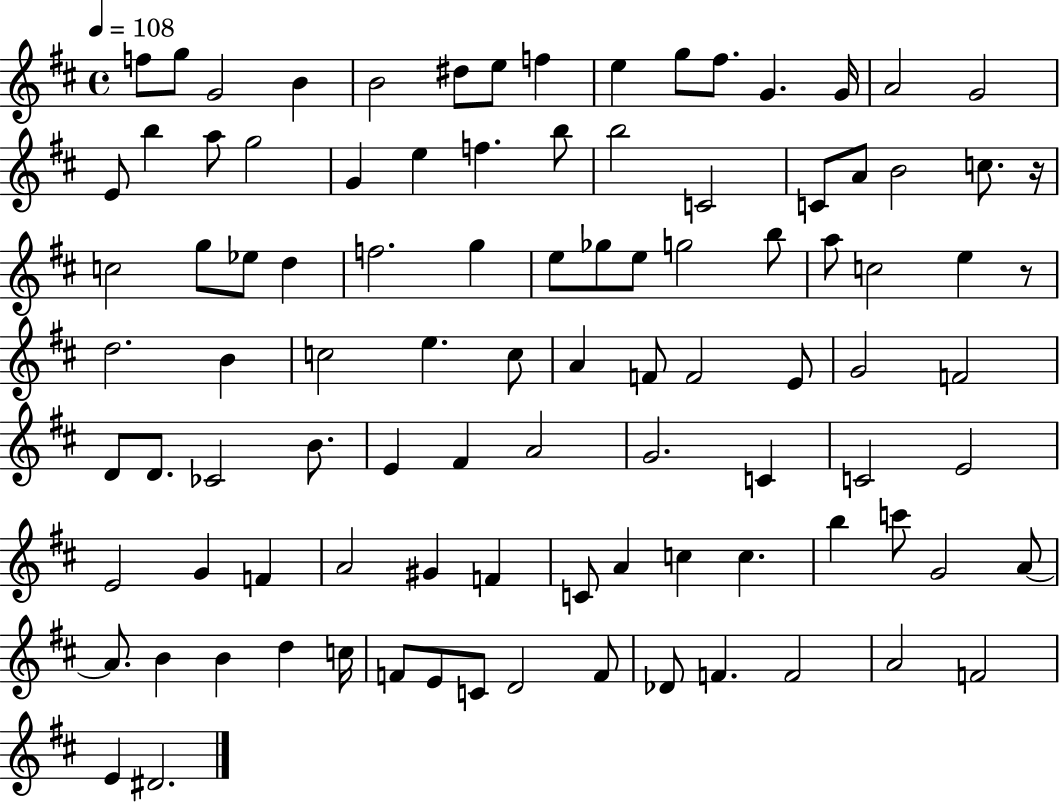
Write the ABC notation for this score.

X:1
T:
M:C
L:1/8
Q:1/4=108
K:D
=f g G4 B2 | B4 ^d e =f2 | e2 g f3/2 G3 G/2 | A4 G4 |
E b2 a g4 | G2 e2 =f3 b | b4 =C4 | =C A B4 =c3/2 z/2 |
=c4 g _e d2 | =f6 g2 | e _g e =g4 b | a =c4 e2 z |
d6 B2 | =c4 e3 =c | A2 =F =F4 E | G4 =F4 |
D D3/2 _C4 B3/2 | E2 F2 A4 | G6 =C2 | =C4 E4 |
E4 G2 =F2 | A4 ^G2 =F2 | =C A2 =c2 =c3 | b2 =c' G4 A- |
A3/2 B2 B2 d2 =c/2 | =F E =C D4 =F | _D =F3 =F4 | A4 =F4 |
E2 ^D6 |]